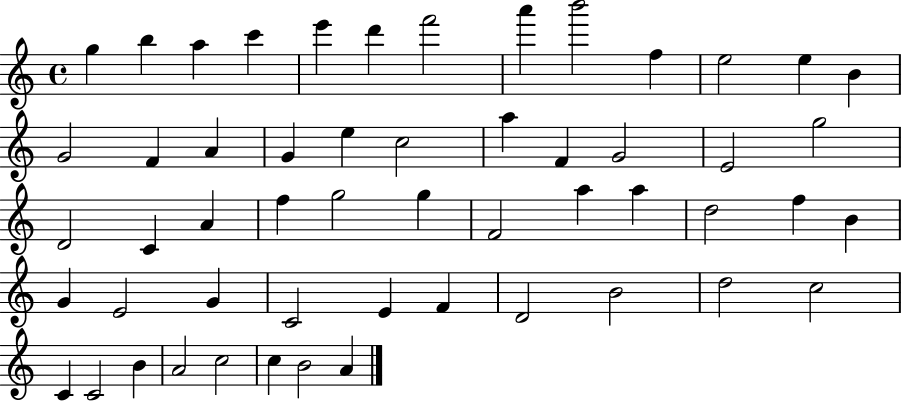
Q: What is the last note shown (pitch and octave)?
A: A4